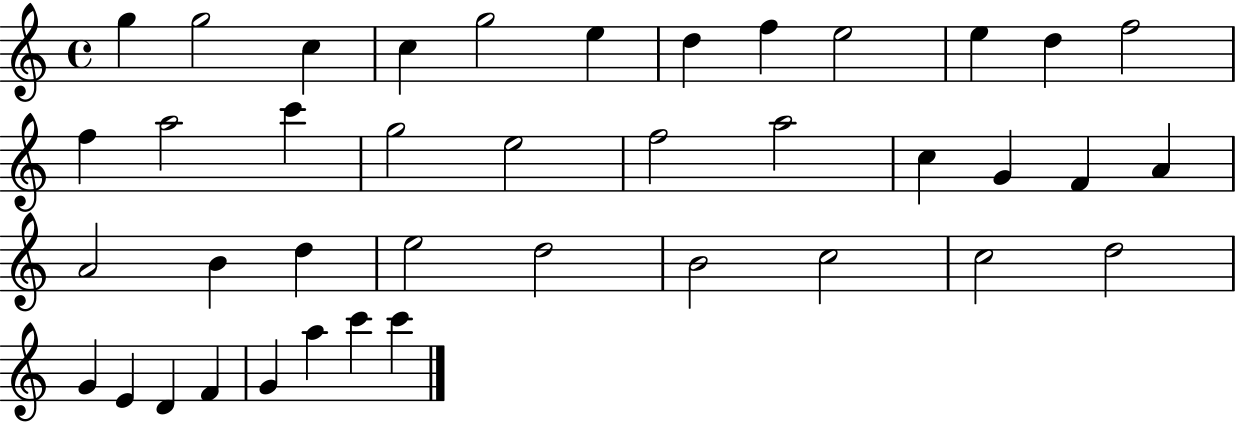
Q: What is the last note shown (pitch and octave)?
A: C6